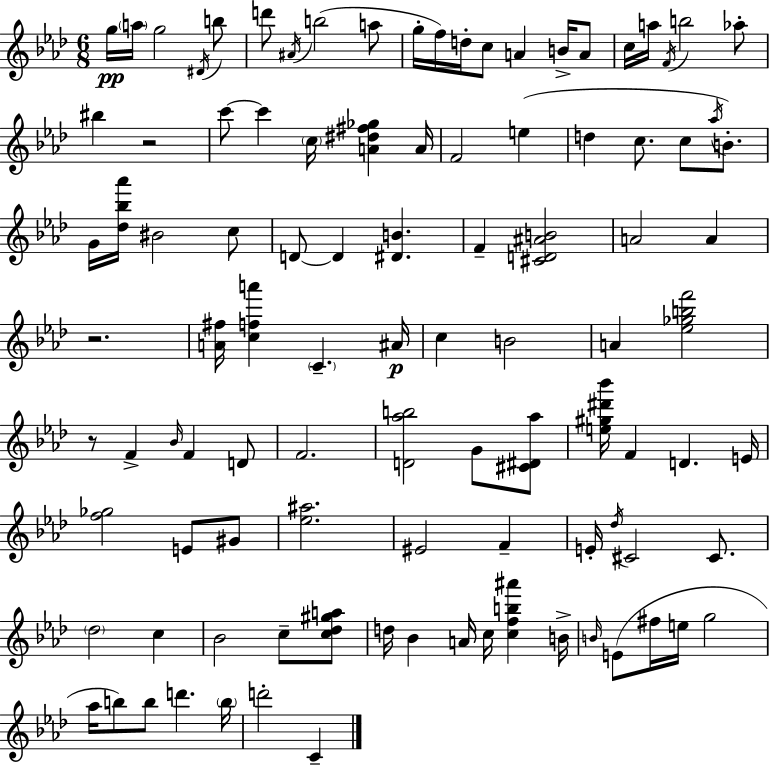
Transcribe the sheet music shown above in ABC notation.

X:1
T:
M:6/8
L:1/8
K:Ab
!pp!g/2 =a/2 g4 {/^D/2} =b | =d' {/^A/2} (=b4 =a | .g/2 f/2) .=d/2 c =A2 !accent!=B/2 =A | c/2 =a/2 {/F/2} =b4 ._a |
^b2 z4 | c'- c'2 c/2 [=A^d^f_g]2 =A/2 | F4 (=e2 | =d2 c3/2 c {/a/2} .=B3/2) |
G/2 [dba']/2 ^B4 c | =D- =D2 [^D=B]3 | !tenuto!F2 [^C=D^A=B]4 | =A4 =A2 |
z6 | [=A^f]/2 [c=f=a']2 !tenuto!C3 !p!^A/2 | c2 =B4 | =A2 [e_g=bf']4 |
z !accent!F2 {B/2} F2 =D | F6 | [=Da=b]4 G [^C^Da] | [=e^g^d'b']/2 F2 =D3 =E/2 |
[f_g]4 =E ^G | [e^a]6 | ^E4 !tenuto!F2 | .=E/2 {/d/2} ^C4 ^C3/2 |
d4 c2 | B4 !tenuto!c [cd^g=a] | =d/2 B2 =A/2 c/2 [cf=b^a']2 !accent!=B/2 | {=B/2} (=E ^f/2 =e/2 g4 |
a/2 =b) =b =d'3 =b/2 | .=d'4 !tenuto!C2 |]